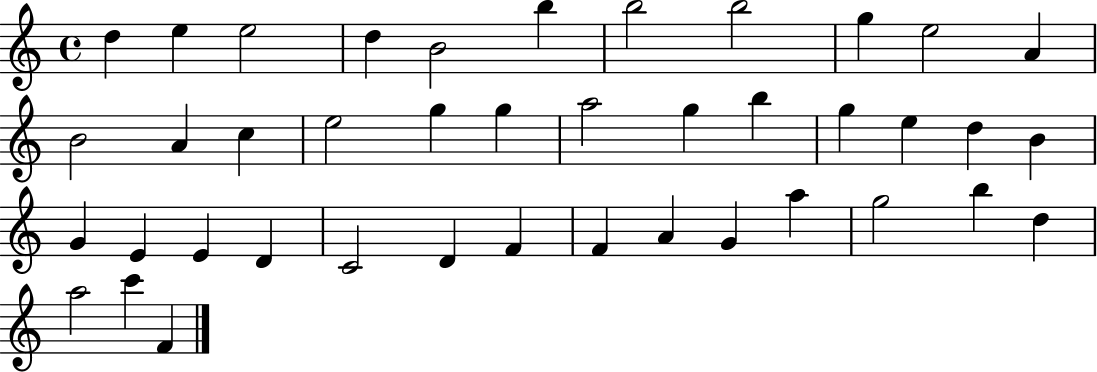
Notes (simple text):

D5/q E5/q E5/h D5/q B4/h B5/q B5/h B5/h G5/q E5/h A4/q B4/h A4/q C5/q E5/h G5/q G5/q A5/h G5/q B5/q G5/q E5/q D5/q B4/q G4/q E4/q E4/q D4/q C4/h D4/q F4/q F4/q A4/q G4/q A5/q G5/h B5/q D5/q A5/h C6/q F4/q